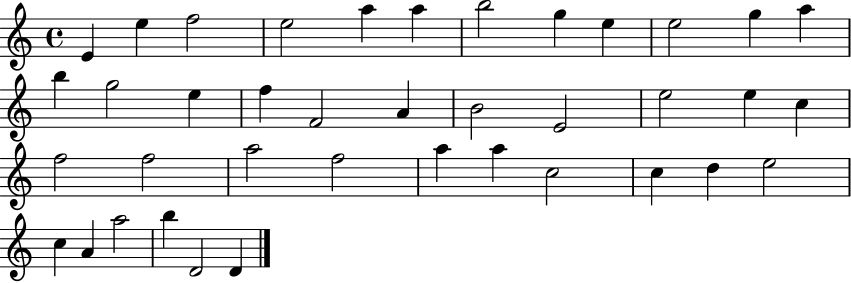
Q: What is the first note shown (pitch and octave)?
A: E4